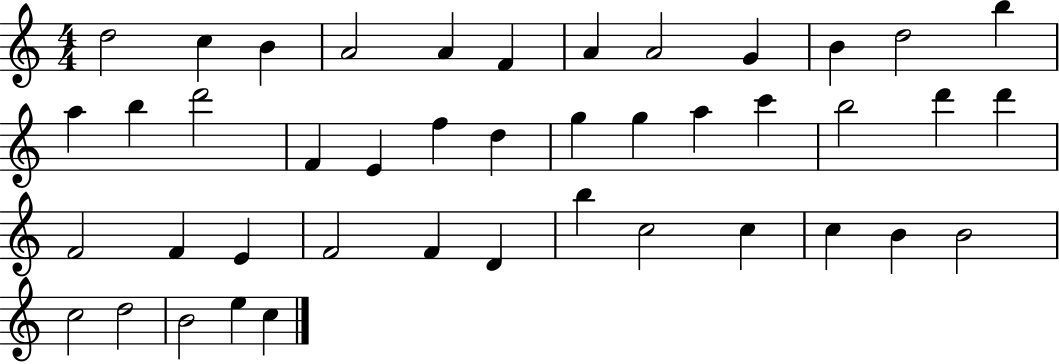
{
  \clef treble
  \numericTimeSignature
  \time 4/4
  \key c \major
  d''2 c''4 b'4 | a'2 a'4 f'4 | a'4 a'2 g'4 | b'4 d''2 b''4 | \break a''4 b''4 d'''2 | f'4 e'4 f''4 d''4 | g''4 g''4 a''4 c'''4 | b''2 d'''4 d'''4 | \break f'2 f'4 e'4 | f'2 f'4 d'4 | b''4 c''2 c''4 | c''4 b'4 b'2 | \break c''2 d''2 | b'2 e''4 c''4 | \bar "|."
}